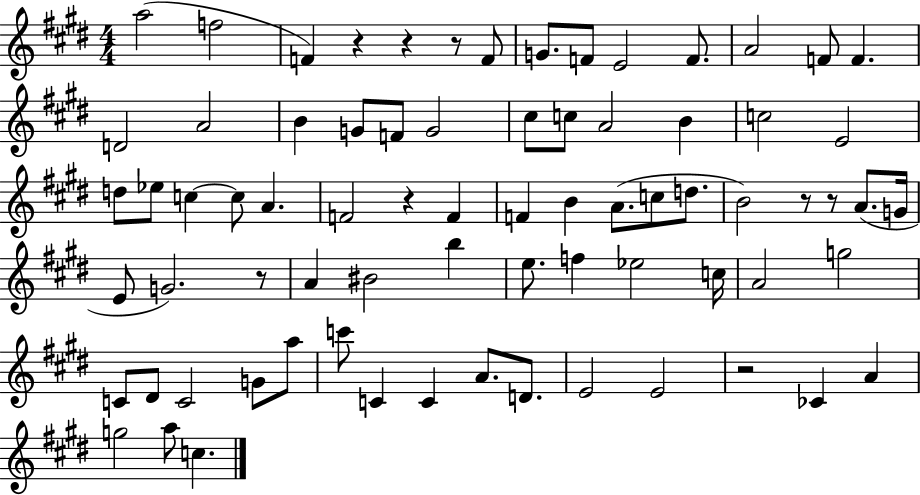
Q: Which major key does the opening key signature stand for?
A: E major